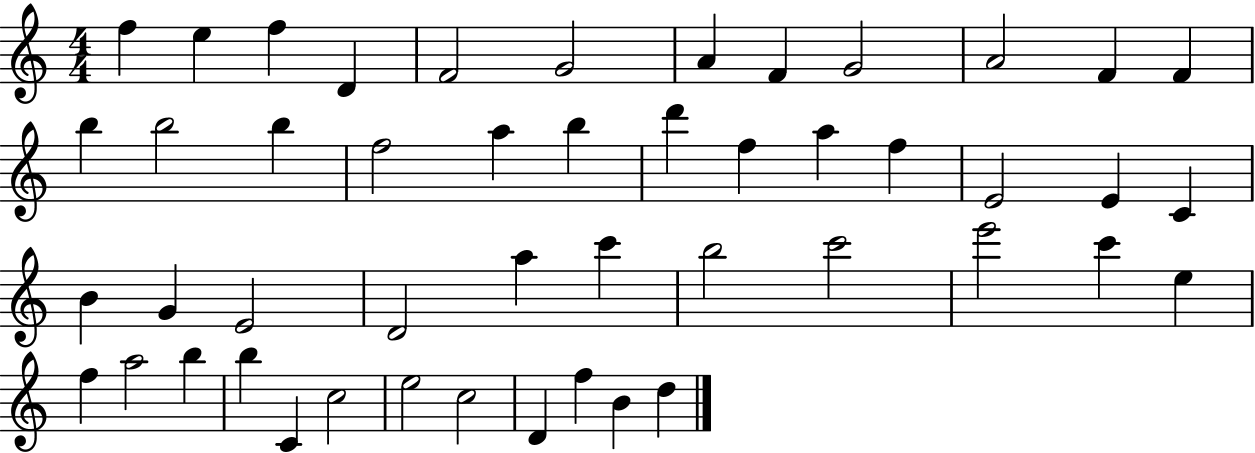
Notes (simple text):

F5/q E5/q F5/q D4/q F4/h G4/h A4/q F4/q G4/h A4/h F4/q F4/q B5/q B5/h B5/q F5/h A5/q B5/q D6/q F5/q A5/q F5/q E4/h E4/q C4/q B4/q G4/q E4/h D4/h A5/q C6/q B5/h C6/h E6/h C6/q E5/q F5/q A5/h B5/q B5/q C4/q C5/h E5/h C5/h D4/q F5/q B4/q D5/q